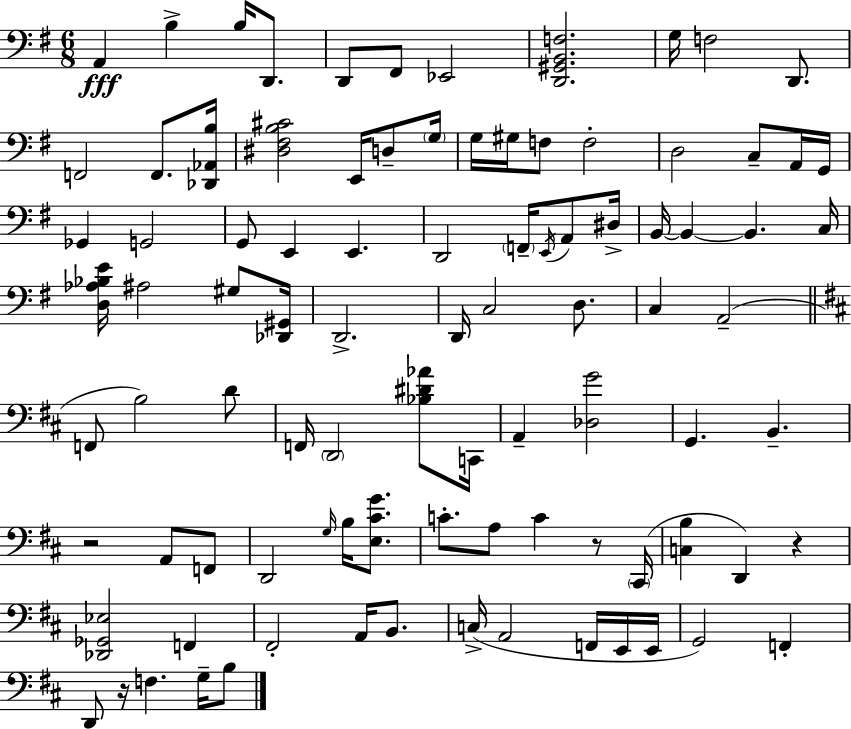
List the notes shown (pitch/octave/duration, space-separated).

A2/q B3/q B3/s D2/e. D2/e F#2/e Eb2/h [D2,G#2,B2,F3]/h. G3/s F3/h D2/e. F2/h F2/e. [Db2,Ab2,B3]/s [D#3,F#3,B3,C#4]/h E2/s D3/e G3/s G3/s G#3/s F3/e F3/h D3/h C3/e A2/s G2/s Gb2/q G2/h G2/e E2/q E2/q. D2/h F2/s {E2/s} A2/e D#3/s B2/s B2/q B2/q. C3/s [D3,Ab3,Bb3,E4]/s A#3/h G#3/e [Db2,G#2]/s D2/h. D2/s C3/h D3/e. C3/q A2/h F2/e B3/h D4/e F2/s D2/h [Bb3,D#4,Ab4]/e C2/s A2/q [Db3,G4]/h G2/q. B2/q. R/h A2/e F2/e D2/h {G3/s} B3/s [E3,C#4,G4]/e. C4/e. A3/e C4/q R/e C#2/s [C3,B3]/q D2/q R/q [Db2,Gb2,Eb3]/h F2/q F#2/h A2/s B2/e. C3/s A2/h F2/s E2/s E2/s G2/h F2/q D2/e R/s F3/q. G3/s B3/e